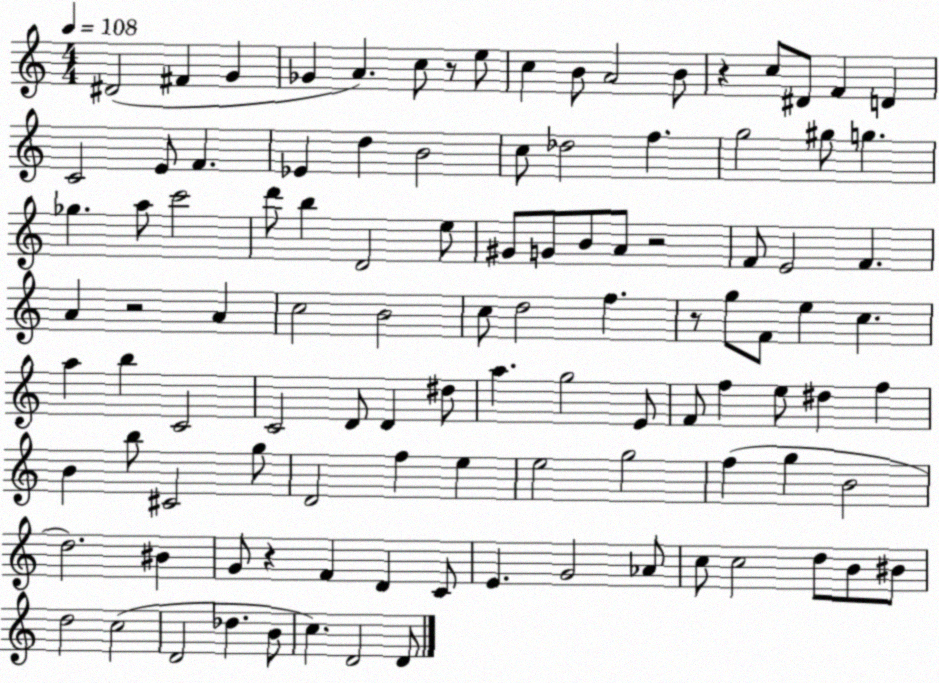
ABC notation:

X:1
T:
M:4/4
L:1/8
Q:1/4=108
K:C
(^D4 ^F2 G2 | _G2 A3) c z e | c2 B A4 B | z2 c ^D F2 =D2 |
C4 E F3 | _E2 d2 B4 | c _d4 f3 | g4 ^g =g3 |
_g3 a c'4 | d' b2 D4 e | ^G =G B A z4 | F E4 F3 |
A2 z4 A2 | c4 B4 | c d4 f3 | z g F e2 c3 |
a2 b2 C4 | C4 D D2 ^d | a3 g4 E | F f2 e ^d2 f2 |
B2 b ^C4 g | D4 f2 e2 | e4 g4 | (f2 g2 B4 |
d6) ^B2 | G z2 F2 D2 C | E3 G4 _A | c c4 d B ^B |
d4 (c4 | D4 _d3 B | c3) D4 D |]